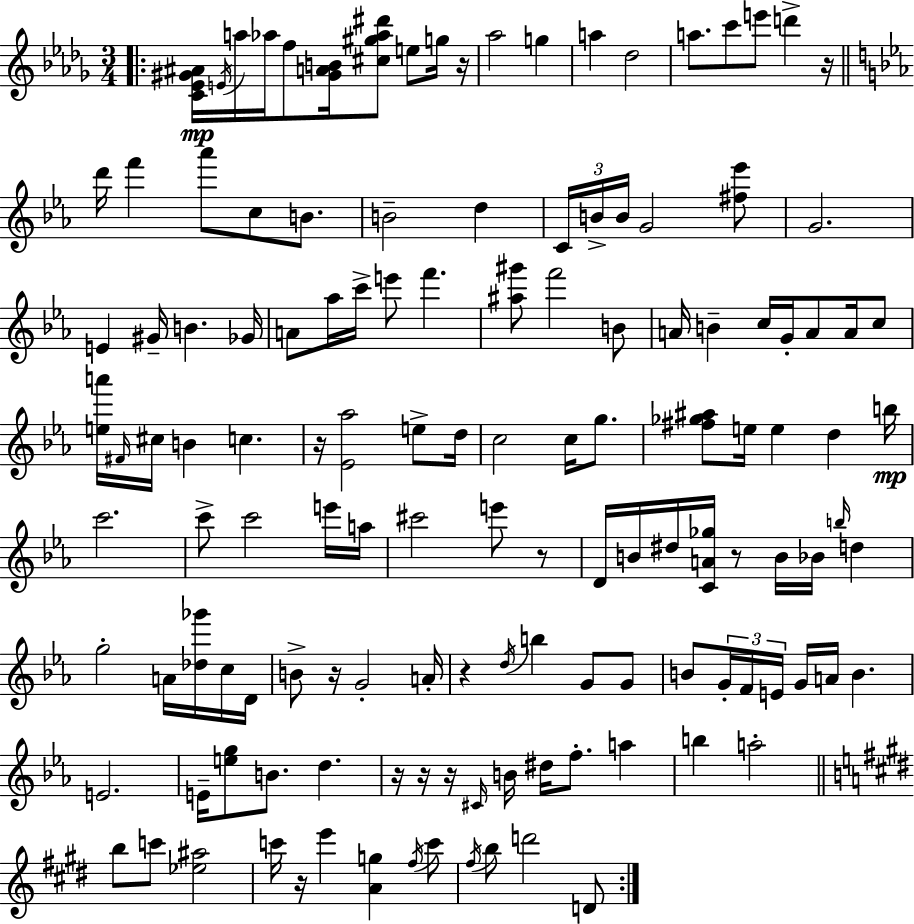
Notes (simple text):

[C4,Eb4,G#4,A#4]/s {E4/s} A5/s Ab5/s F5/e [G#4,A4,B4]/s [C#5,G#5,Ab5,D#6]/e E5/e G5/s R/s Ab5/h G5/q A5/q Db5/h A5/e. C6/e E6/e D6/q R/s D6/s F6/q Ab6/e C5/e B4/e. B4/h D5/q 3(C4/s B4/s B4/s) G4/h [F#5,Eb6]/e G4/h. E4/q G#4/s B4/q. Gb4/s A4/e Ab5/s C6/s E6/e F6/q. [A#5,G#6]/e F6/h B4/e A4/s B4/q C5/s G4/s A4/e A4/s C5/e [E5,A6]/s {F#4/s} C#5/s B4/q C5/q. R/s [Eb4,Ab5]/h E5/e D5/s C5/h C5/s G5/e. [F#5,Gb5,A#5]/e E5/s E5/q D5/q B5/s C6/h. C6/e C6/h E6/s A5/s C#6/h E6/e R/e D4/s B4/s D#5/s [C4,A4,Gb5]/s R/e B4/s Bb4/s {B5/s} D5/q G5/h A4/s [Db5,Gb6]/s C5/s D4/s B4/e R/s G4/h A4/s R/q {D5/s} B5/q G4/e G4/e B4/e 3(G4/s F4/s E4/s) G4/s A4/s B4/q. E4/h. E4/s [E5,G5]/e B4/e. D5/q. R/s R/s R/s {C#4/s} B4/s D#5/s F5/e. A5/q B5/q A5/h B5/e C6/e [Eb5,A#5]/h C6/s R/s E6/q [A4,G5]/q {F#5/s} C6/e {F#5/s} B5/e D6/h D4/e